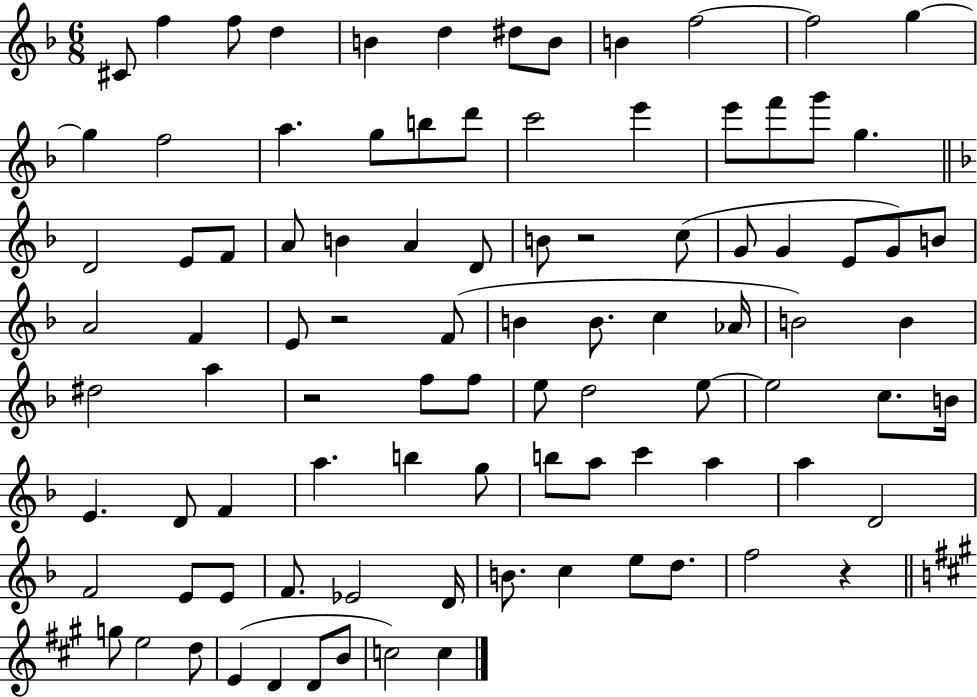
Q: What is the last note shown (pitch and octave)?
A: C5